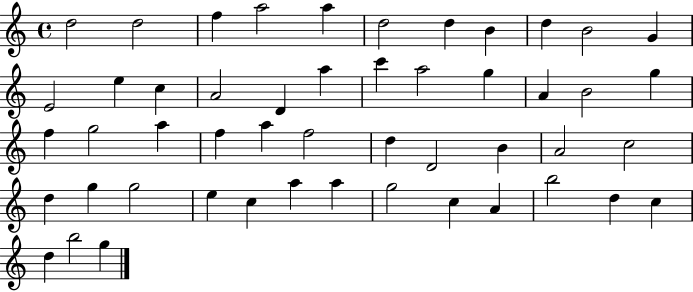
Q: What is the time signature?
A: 4/4